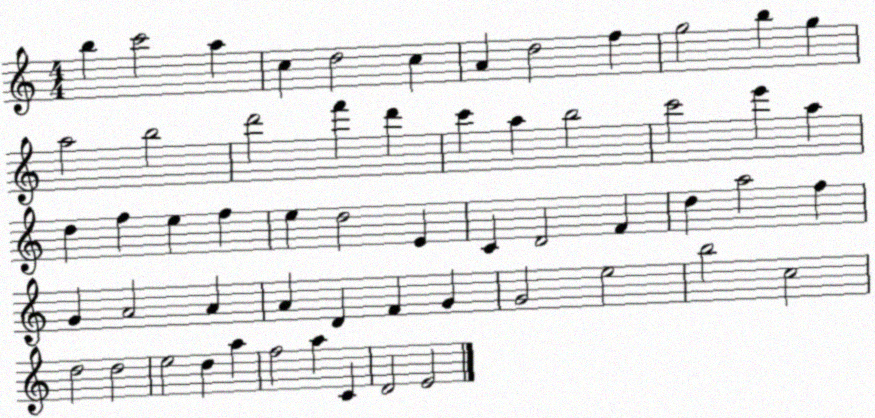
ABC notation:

X:1
T:
M:4/4
L:1/8
K:C
b2 c'4 a2 | c2 d4 c2 | A2 d4 f2 | g4 b2 g2 |
a4 b4 | d'4 f'2 d'2 | c'2 a2 b4 | c'4 e'2 a2 |
d2 f2 e2 f2 | e2 d4 E2 | C2 D4 F2 | d2 a4 f2 |
G2 A4 A2 | A2 D2 F2 G2 | G4 e4 | b4 c4 |
d4 d4 | e4 d2 a2 | f4 a2 C2 | D4 E4 |]